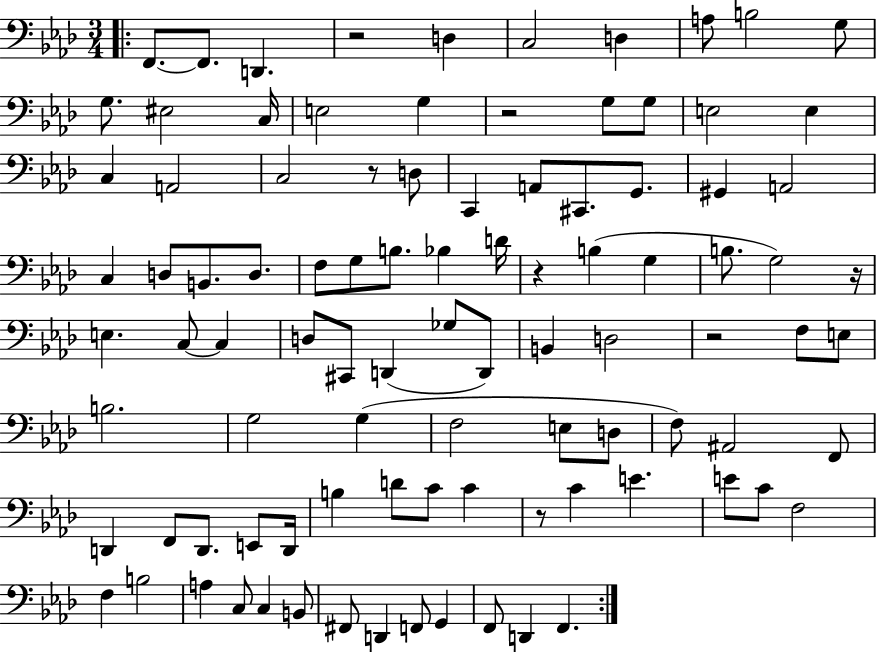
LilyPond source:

{
  \clef bass
  \numericTimeSignature
  \time 3/4
  \key aes \major
  \repeat volta 2 { \bar ".|:" f,8.~ f,8. d,4. | r2 d4 | c2 d4 | a8 b2 g8 | \break g8. eis2 c16 | e2 g4 | r2 g8 g8 | e2 e4 | \break c4 a,2 | c2 r8 d8 | c,4 a,8 cis,8. g,8. | gis,4 a,2 | \break c4 d8 b,8. d8. | f8 g8 b8. bes4 d'16 | r4 b4( g4 | b8. g2) r16 | \break e4. c8~ c4 | d8 cis,8 d,4( ges8 d,8) | b,4 d2 | r2 f8 e8 | \break b2. | g2 g4( | f2 e8 d8 | f8) ais,2 f,8 | \break d,4 f,8 d,8. e,8 d,16 | b4 d'8 c'8 c'4 | r8 c'4 e'4. | e'8 c'8 f2 | \break f4 b2 | a4 c8 c4 b,8 | fis,8 d,4 f,8 g,4 | f,8 d,4 f,4. | \break }
}